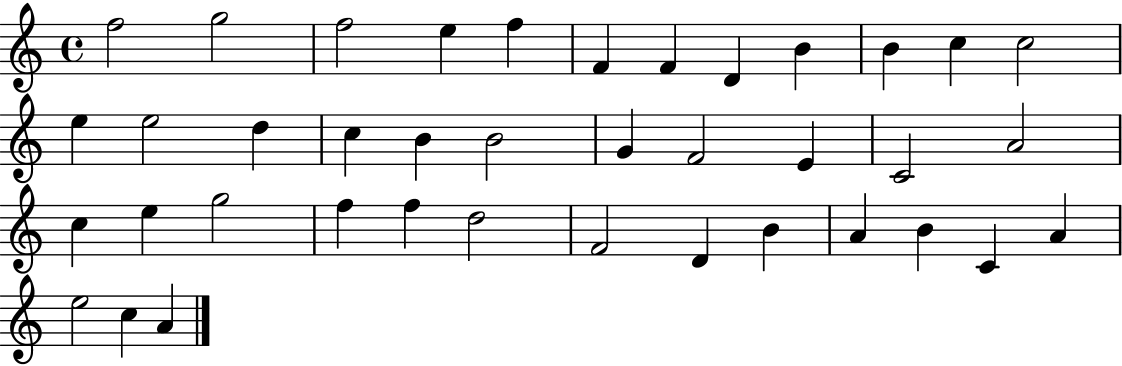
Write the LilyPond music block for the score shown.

{
  \clef treble
  \time 4/4
  \defaultTimeSignature
  \key c \major
  f''2 g''2 | f''2 e''4 f''4 | f'4 f'4 d'4 b'4 | b'4 c''4 c''2 | \break e''4 e''2 d''4 | c''4 b'4 b'2 | g'4 f'2 e'4 | c'2 a'2 | \break c''4 e''4 g''2 | f''4 f''4 d''2 | f'2 d'4 b'4 | a'4 b'4 c'4 a'4 | \break e''2 c''4 a'4 | \bar "|."
}